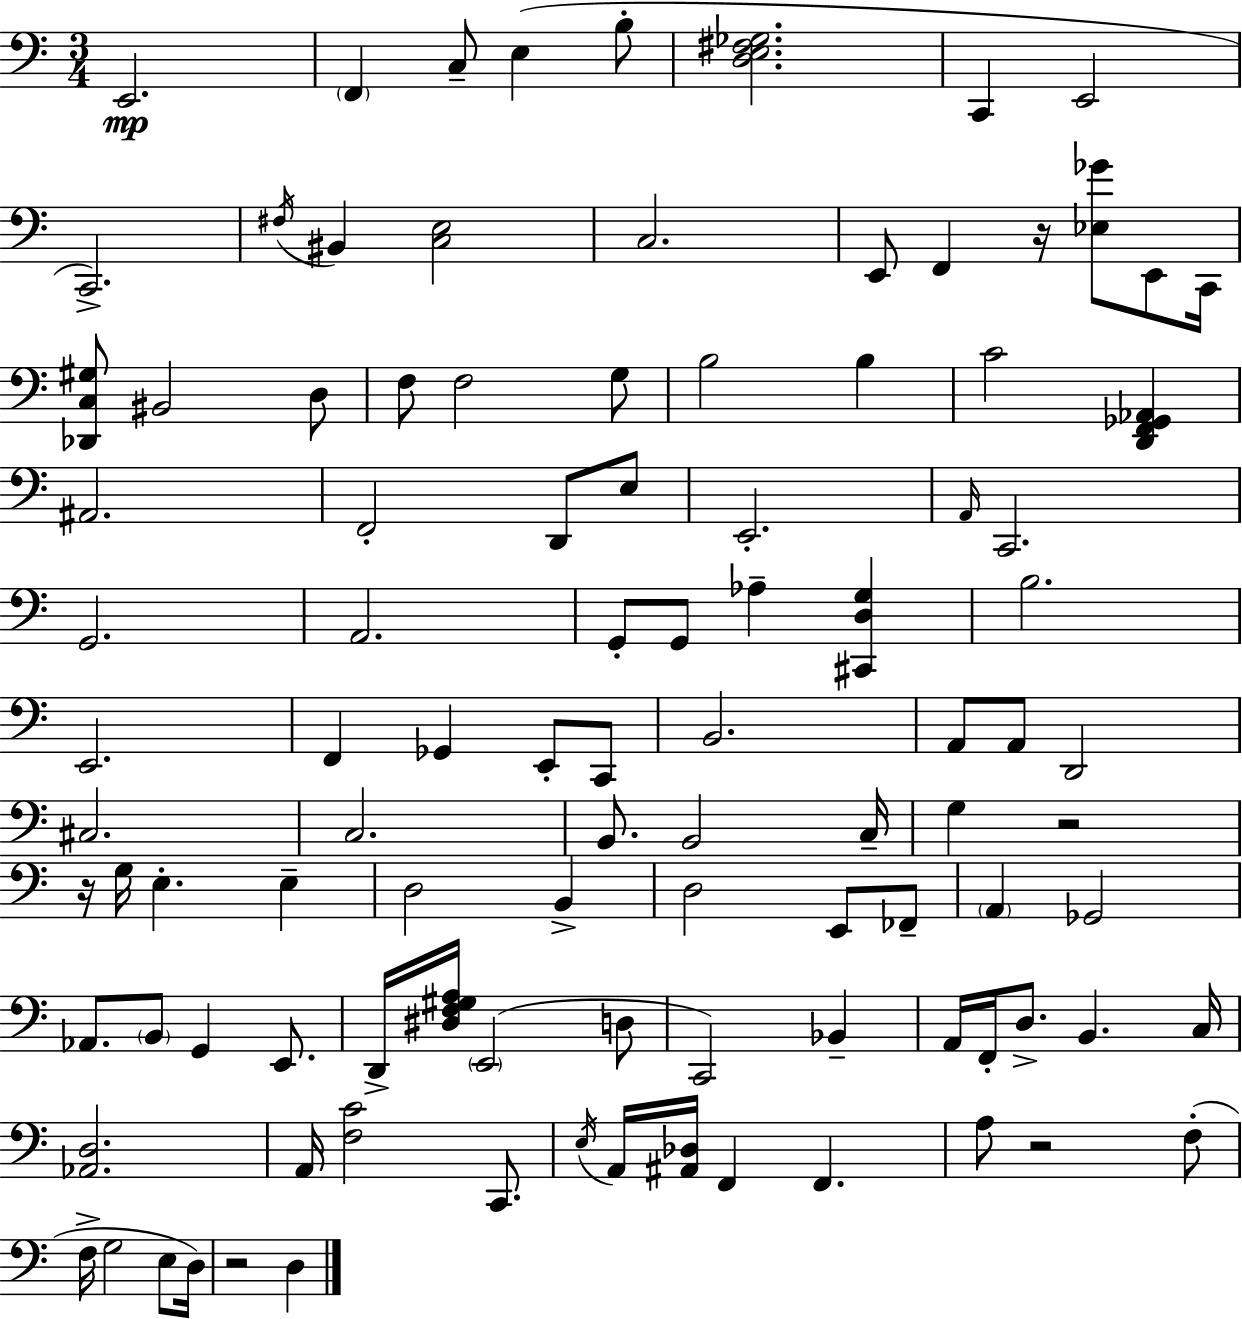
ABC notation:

X:1
T:
M:3/4
L:1/8
K:Am clef=bass
!mp!E,,6 | F,,2 !tenuto!C, (E,2 .B, | [D,E,^F,_G,]6 | C,,2 E,,4 |
!accent!C,,6) | {/^F,/2} ^B,,2 [C,E,]4 | C,6 | E,, F,,2 z/2 [_E,_G] =E,, C,,/2 |
[_D,,C,^G,] ^B,,4 =D, | F, F,4 G, | B,4 B,2 | C4 [D,,F,,_G,,_A,,]2 |
^A,,6 | .F,,4 D,, E, | .E,,6 | {A,,/2} C,,6 |
G,,6 | A,,6 | .G,, G,, !tenuto!_A,2 [^C,,D,G,]2 | B,6 |
E,,6 | F,,2 _G,,2 .E,, C,, | B,,6 | A,, A,, D,,4 |
^C,6 | C,6 | B,,3/2 B,,4 !tenuto!C,/2 | G,2 z4 |
z/2 G,/2 .E,3 !tenuto!E,2 | D,4 !accent!B,,2 | D,4 E,, !tenuto!_F,, | A,,2 _G,,4 |
_A,,3/2 B,, G,,2 E,,3/2 | !accent!D,,/2 [^D,F,^G,A,]/2 (E,,4 =D, | C,,4) !tenuto!_B,,2 | A,,/2 .F,,/2 !accent!D,3/2 B,,3 C,/2 |
[_A,,D,]6 | A,,/2 [F,C]4 C,,3/2 | {/E,/2} A,,/2 [^A,,_D,]/2 F,,2 F,,3 | A, z4 (.F, |
!accent!F,/2 G,4 E, D,/2) | z4 D,2 |]